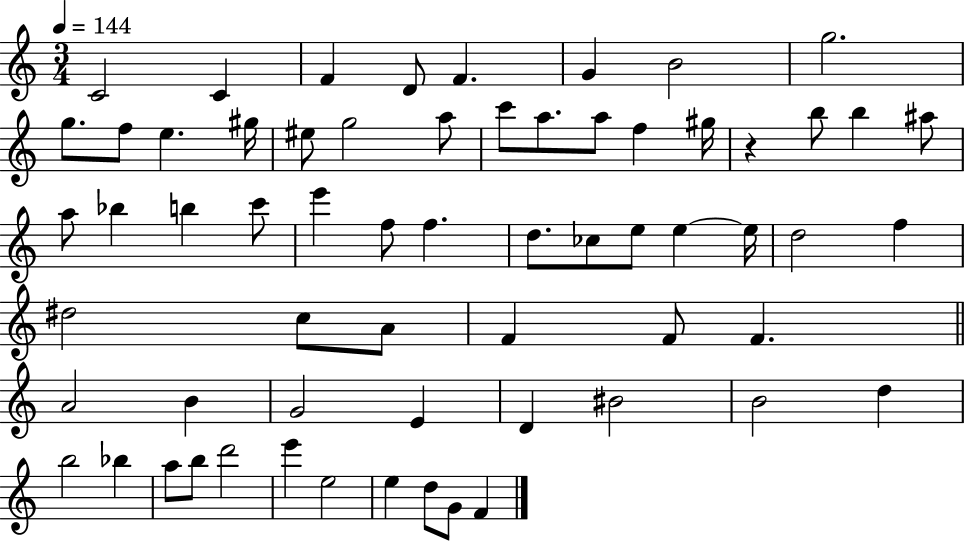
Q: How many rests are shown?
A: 1